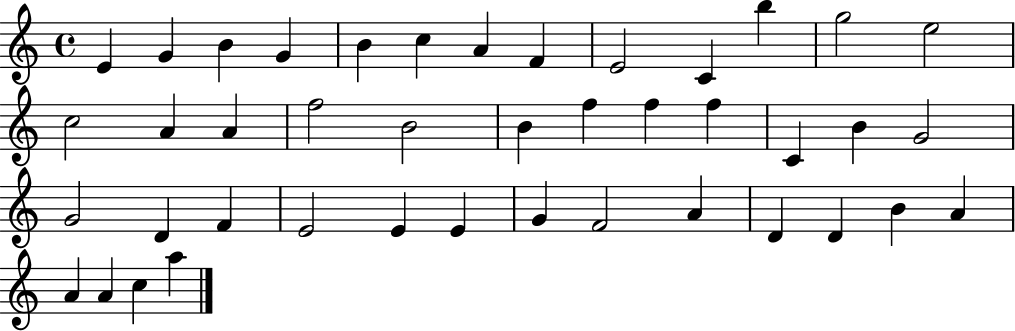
X:1
T:
M:C
L:1/8
K:C
E2 G2 B2 G2 | B2 c2 A2 F2 | E4 C2 b2 | g4 e4 |
c4 A2 A2 | f4 B4 | B2 f2 f2 f2 | C2 B2 G4 |
G4 D2 F2 | E4 E2 E2 | G2 F4 A2 | D2 D2 B2 A2 |
A2 A2 c2 a2 |]